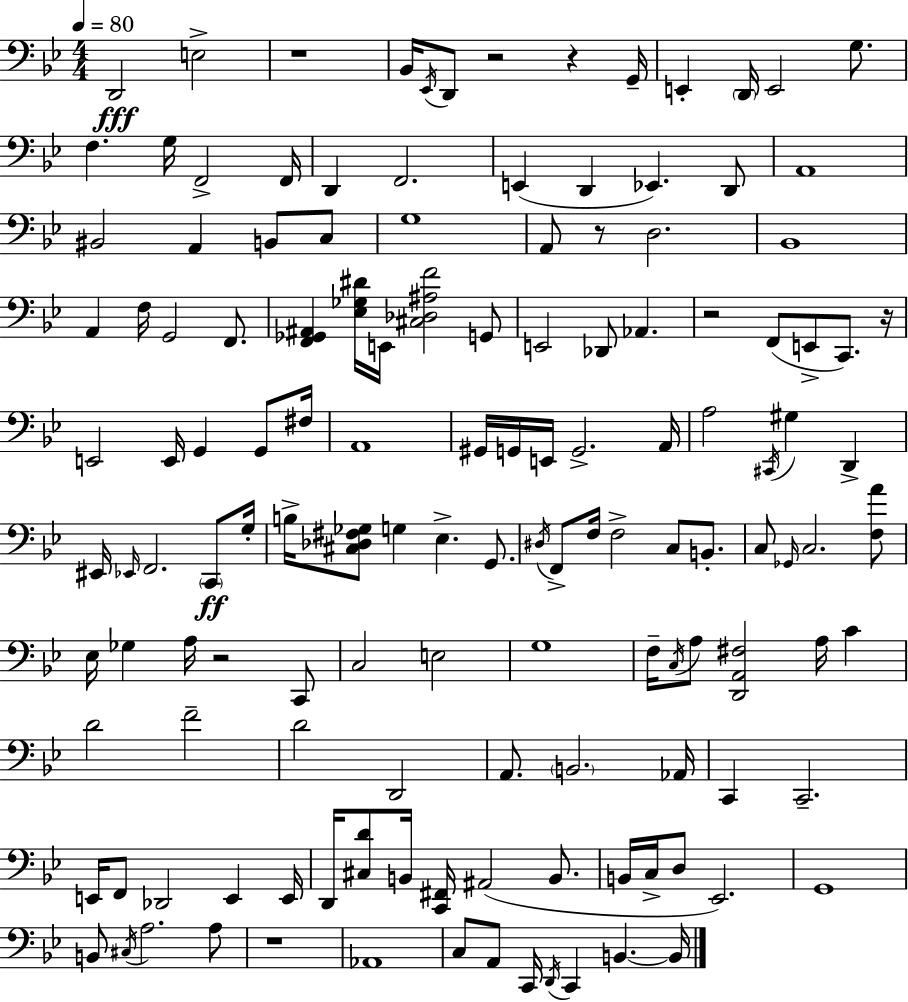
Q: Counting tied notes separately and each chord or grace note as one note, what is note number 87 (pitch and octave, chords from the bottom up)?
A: F3